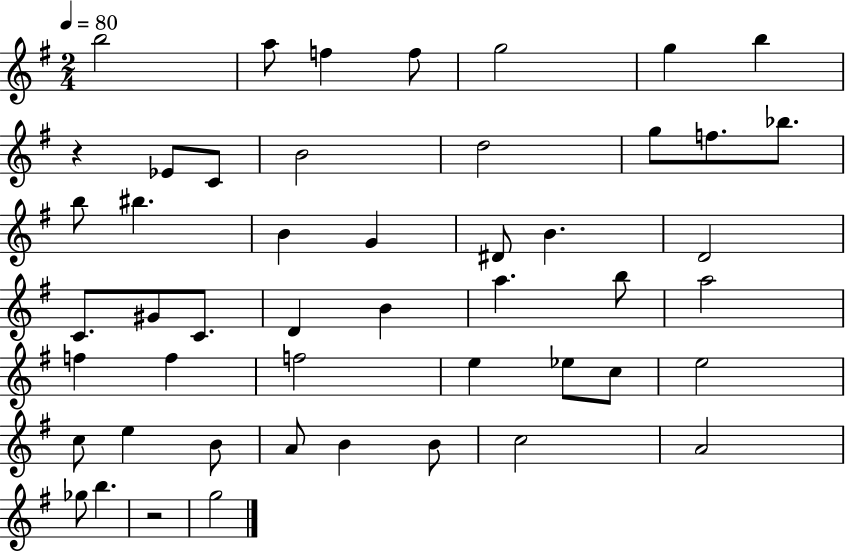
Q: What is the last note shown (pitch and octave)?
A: G5